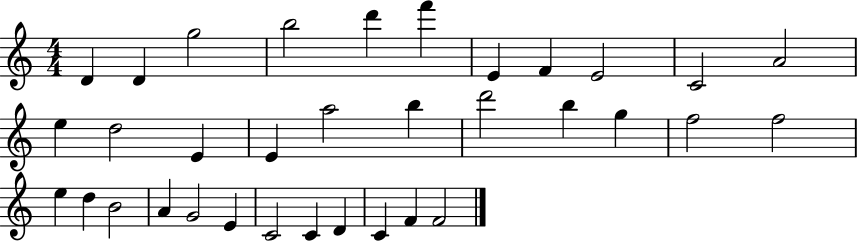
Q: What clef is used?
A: treble